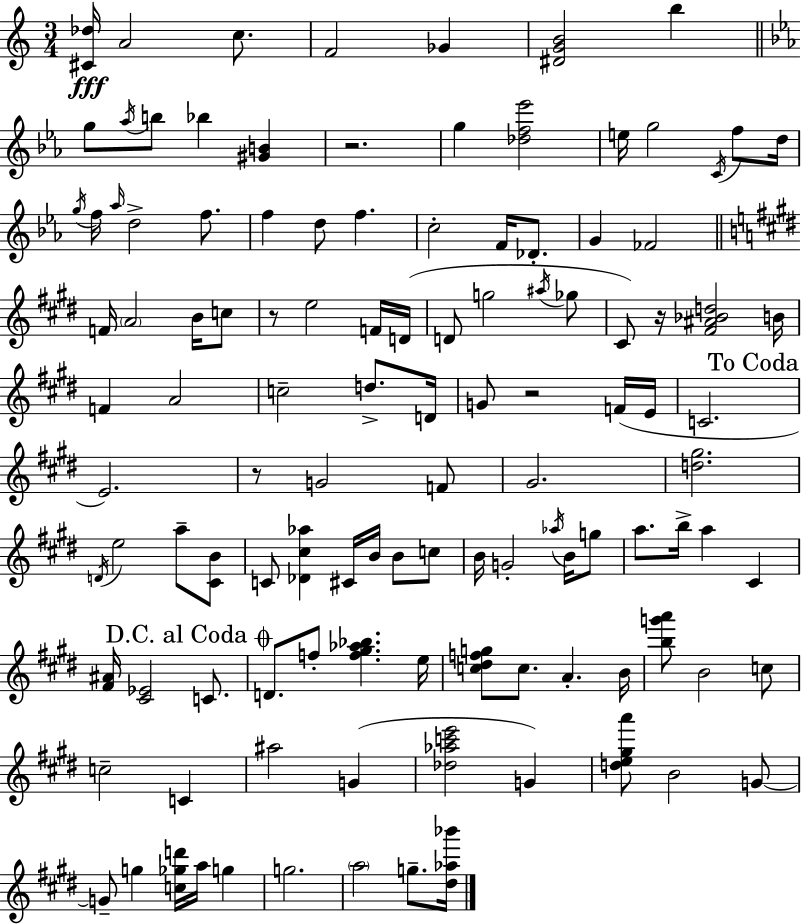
{
  \clef treble
  \numericTimeSignature
  \time 3/4
  \key c \major
  <cis' des''>16\fff a'2 c''8. | f'2 ges'4 | <dis' g' b'>2 b''4 | \bar "||" \break \key c \minor g''8 \acciaccatura { aes''16 } b''8 bes''4 <gis' b'>4 | r2. | g''4 <des'' f'' ees'''>2 | e''16 g''2 \acciaccatura { c'16 } f''8 d''16 | \break \acciaccatura { g''16 } f''16 \grace { aes''16 } d''2-> f''8. | f''4 d''8 f''4. | c''2-. f'16 des'8.-. | g'4 fes'2 | \break \bar "||" \break \key e \major f'16 \parenthesize a'2 b'16 c''8 | r8 e''2 f'16 d'16( | d'8 g''2 \acciaccatura { ais''16 } ges''8 | cis'8) r16 <fis' ais' bes' d''>2 b'16 | \break f'4 a'2 | c''2-- d''8.-> d'16 | g'8 r2 f'16( e'16 | c'2. | \break \once \override Score.RehearsalMark.break-visibility = #begin-of-line-invisible \once \override Score.RehearsalMark.self-alignment-X = #RIGHT \mark "To Coda" e'2.) | r8 g'2 f'8 | gis'2. | <d'' gis''>2. | \break \acciaccatura { d'16 } e''2 a''8-- <cis' b'>8 | c'8 <des' cis'' aes''>4 cis'16 b'16 b'8 c''8 | b'16 g'2-. \acciaccatura { aes''16 } b'16 g''8 | a''8. b''16-> a''4 cis'4 | \break <fis' ais'>16 <cis' ees'>2 c'8. | \once \override Score.RehearsalMark.break-visibility = #begin-of-line-invisible \once \override Score.RehearsalMark.self-alignment-X = #RIGHT \mark "D.C. al Coda" <>^\markup { \musicglyph "scripts.coda" } d'8. f''8-. <f'' gis'' aes'' bes''>4. e''16 | <c'' dis'' f'' g''>8 c''8. a'4.-. b'16 | <b'' g''' a'''>8 b'2 c''8 | \break c''2-- c'4 | ais''2 g'4( | <des'' aes'' c''' e'''>2 g'4) | <d'' e'' gis'' a'''>8 b'2 g'8~ | \break g'8-- g''4 <c'' ges'' d'''>16 a''16 g''4 | g''2. | \parenthesize a''2 g''8.-- <dis'' aes'' bes'''>16 | \bar "|."
}